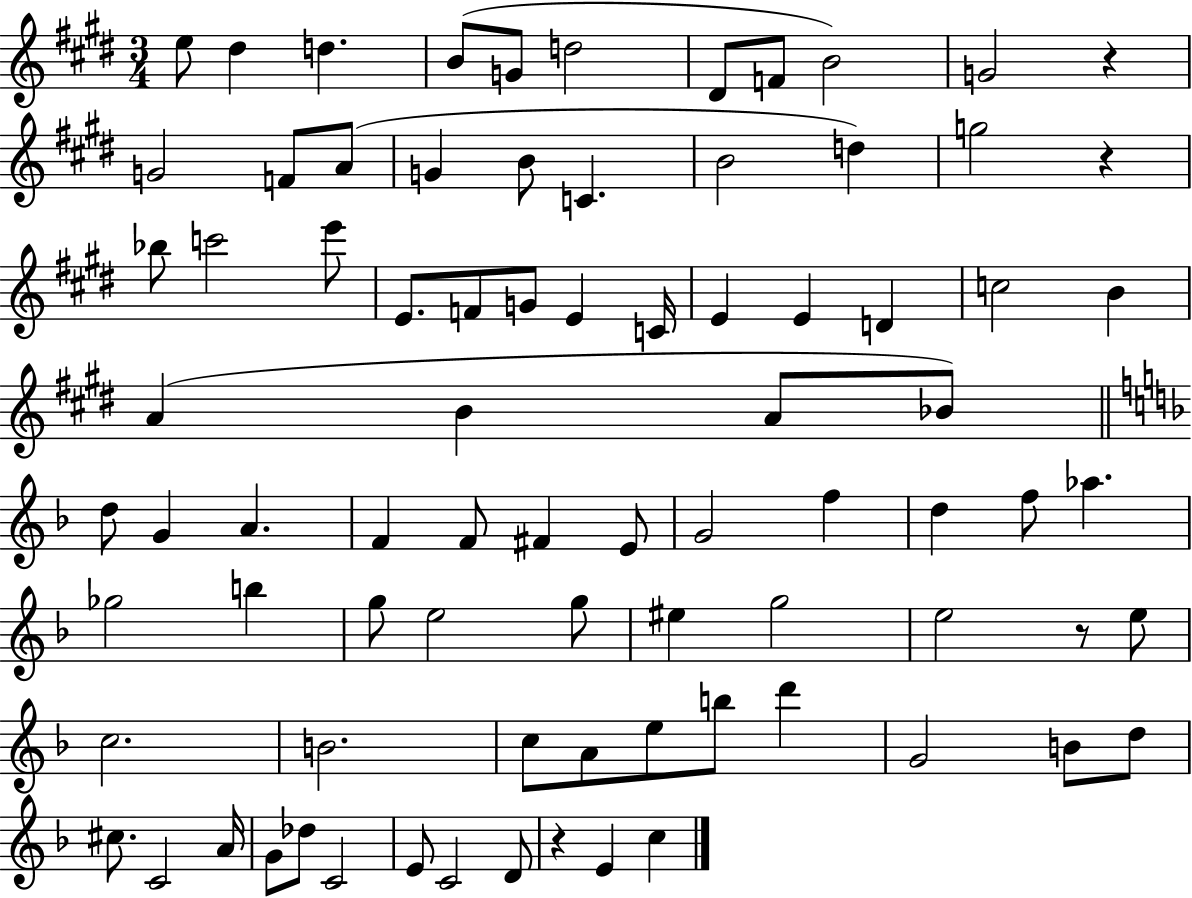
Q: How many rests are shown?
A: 4